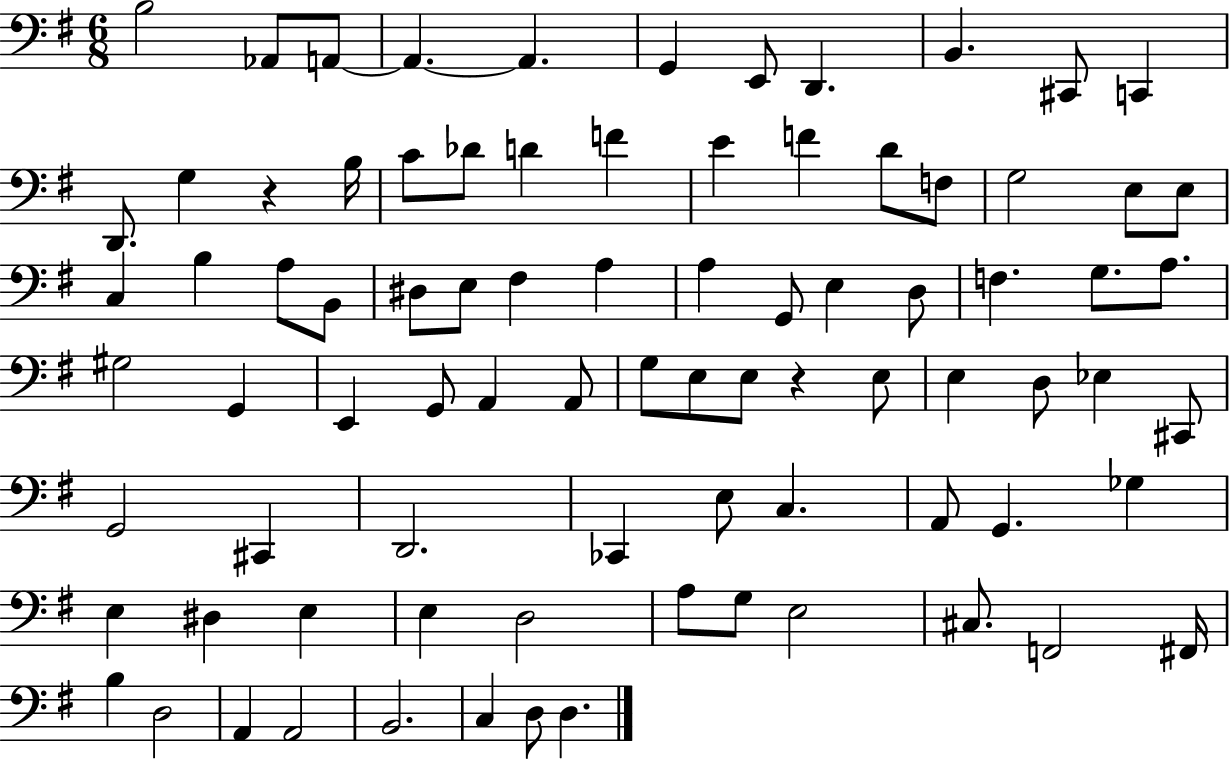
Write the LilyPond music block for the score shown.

{
  \clef bass
  \numericTimeSignature
  \time 6/8
  \key g \major
  b2 aes,8 a,8~ | a,4.~ a,4. | g,4 e,8 d,4. | b,4. cis,8 c,4 | \break d,8. g4 r4 b16 | c'8 des'8 d'4 f'4 | e'4 f'4 d'8 f8 | g2 e8 e8 | \break c4 b4 a8 b,8 | dis8 e8 fis4 a4 | a4 g,8 e4 d8 | f4. g8. a8. | \break gis2 g,4 | e,4 g,8 a,4 a,8 | g8 e8 e8 r4 e8 | e4 d8 ees4 cis,8 | \break g,2 cis,4 | d,2. | ces,4 e8 c4. | a,8 g,4. ges4 | \break e4 dis4 e4 | e4 d2 | a8 g8 e2 | cis8. f,2 fis,16 | \break b4 d2 | a,4 a,2 | b,2. | c4 d8 d4. | \break \bar "|."
}